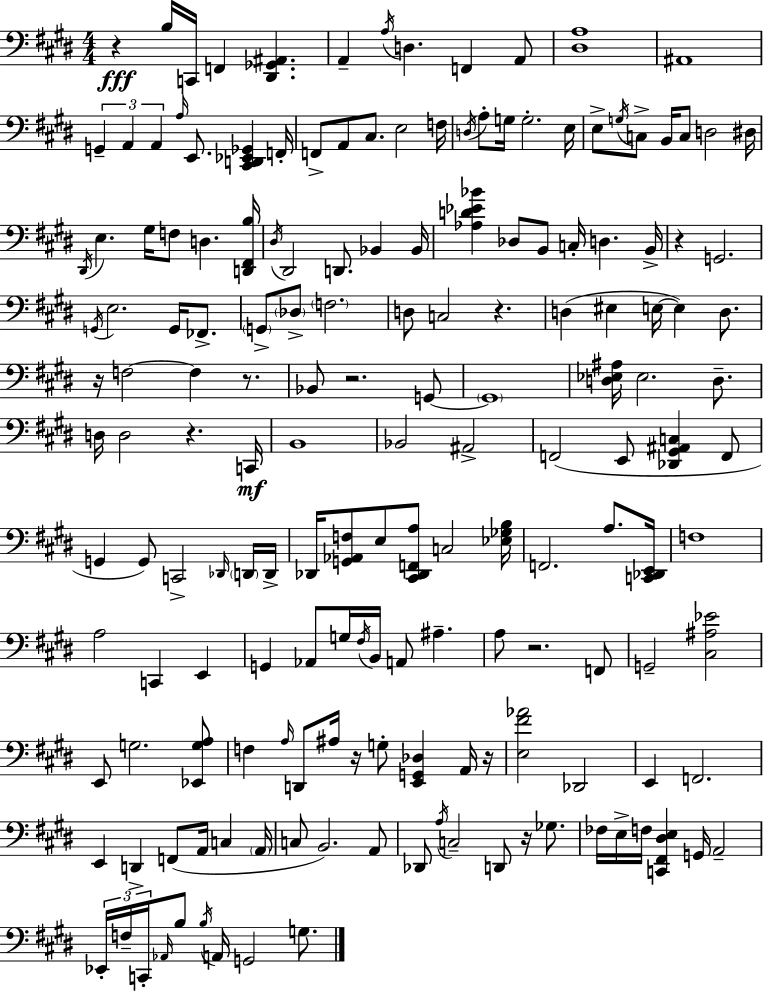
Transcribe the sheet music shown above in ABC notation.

X:1
T:
M:4/4
L:1/8
K:E clef=bass
!fff!z2 B,/2 =C,,/2 =F,,2 [D,,_G,,^A,,]3 | !tenuto!A,,2 {/A,/2} =D,3 =F,,2 A,, | [D,A,]8 | ^A,,8 |
(3!tenuto!=G,,2 A,,2 A,,2 {A,/2} E,,3/2 [C,,=D,,_E,,_G,,]2 .=F,,/2 | !accent!=F,, A,, C,3/2 E,4 =F,/2 | {/=D,/2} .A, =G,/2 .=G,6 E,/2 | !accent!E, {/=G,/2} !accent!=C, B,,/2 =C, =D,4 ^D,/2 |
{/D,,/2} E,3 G,/2 =F, =D,3 [=D,,^F,,B,]/2 | {/D,/2} D,,4 =D,,3/2 _B,,2 _B,,/2 | [_A,=D_E_B]2 _D, =B,, .=C,/2 =D,3 !accent!=B,,/2 | z2 =G,,6 |
{/=G,,/2} E,6 =G,,/2 !accent!_F,,3/2 | !accent!=G,, !accent!_D, =F,6 | =D, =C,4 z3 | (=D,2 ^E,2 =E,/2- =E,2) =D,3/2 |
z/2 =F,4- =F,2 z3/2 | _B,, z6 =G,,- | =G,,8 | [=D,_E,^A,]/2 _E,6 !tenuto!=D,3/2 |
=D,/2 =D,4 z3 !mf!=C,,/2 | B,,8 | _B,,4 !accent!^A,,4 | (=F,,4 E,, [_D,,G,,^A,,=C,]2 =F,, |
=G,,2 =G,,) !accent!=C,,4 {_D,,/2} =D,,/2 !accent!=D,,/2 | _D,,/2 [=G,,_A,,=F,] E, [C,,_D,,=F,,=A,] =C,4 [_E,_G,B,]/2 | =F,,6 A,3/2 [=C,,_D,,E,,]/2 | =F,8 |
A,4 =C,,2 E,,2 | =G,,2 _A,, =G,/2 {/F,/2} B,,/2 =A,, !tenuto!^A,3 | A, z6 =F,, | !tenuto!=G,,4 [C,^A,_E]4 |
E,, =G,6 [_E,,=G,A,] | =F,2 {A,/2} =D,, ^A,/2 z/2 .=G, [E,,=G,,_D,]2 =A,,/2 z/2 | [E,F_A]4 _D,,4 | E,,2 =F,,6 |
E,,2 !accent!=D,,2 (=F,, A,,/2 =C,2 A,,/2 | =C, B,,6) A,, | _D,, {/A,/2} !tenuto!=C,4 =D,, z/2 _G,3/2 | _F,/2 !accent!E,/2 =F,/2 [=C,,^F,,D,E,]2 =G,,/2 !tenuto!A,,4 |
(3._E,,/2 !tenuto!=F,/2 .=C,,/2 {_A,,/2} B, {/B,/2} =A,,/2 =G,,4 =G,3/2 |]